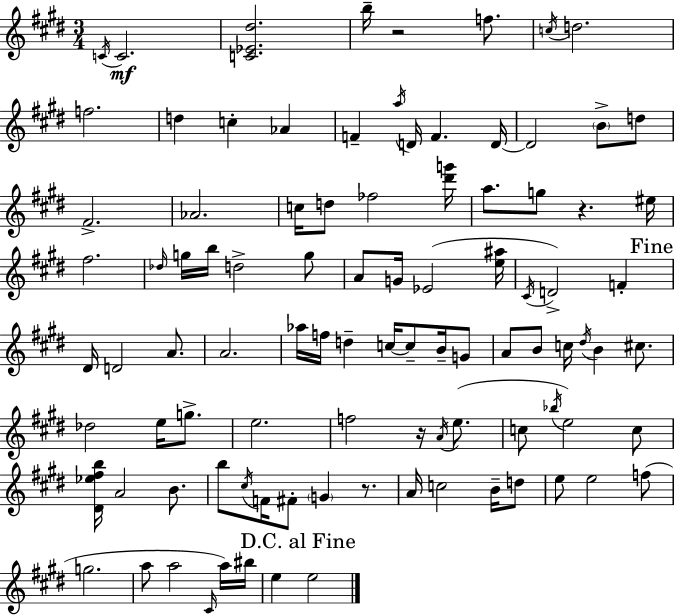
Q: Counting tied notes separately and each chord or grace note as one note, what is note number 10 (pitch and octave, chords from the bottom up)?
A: C5